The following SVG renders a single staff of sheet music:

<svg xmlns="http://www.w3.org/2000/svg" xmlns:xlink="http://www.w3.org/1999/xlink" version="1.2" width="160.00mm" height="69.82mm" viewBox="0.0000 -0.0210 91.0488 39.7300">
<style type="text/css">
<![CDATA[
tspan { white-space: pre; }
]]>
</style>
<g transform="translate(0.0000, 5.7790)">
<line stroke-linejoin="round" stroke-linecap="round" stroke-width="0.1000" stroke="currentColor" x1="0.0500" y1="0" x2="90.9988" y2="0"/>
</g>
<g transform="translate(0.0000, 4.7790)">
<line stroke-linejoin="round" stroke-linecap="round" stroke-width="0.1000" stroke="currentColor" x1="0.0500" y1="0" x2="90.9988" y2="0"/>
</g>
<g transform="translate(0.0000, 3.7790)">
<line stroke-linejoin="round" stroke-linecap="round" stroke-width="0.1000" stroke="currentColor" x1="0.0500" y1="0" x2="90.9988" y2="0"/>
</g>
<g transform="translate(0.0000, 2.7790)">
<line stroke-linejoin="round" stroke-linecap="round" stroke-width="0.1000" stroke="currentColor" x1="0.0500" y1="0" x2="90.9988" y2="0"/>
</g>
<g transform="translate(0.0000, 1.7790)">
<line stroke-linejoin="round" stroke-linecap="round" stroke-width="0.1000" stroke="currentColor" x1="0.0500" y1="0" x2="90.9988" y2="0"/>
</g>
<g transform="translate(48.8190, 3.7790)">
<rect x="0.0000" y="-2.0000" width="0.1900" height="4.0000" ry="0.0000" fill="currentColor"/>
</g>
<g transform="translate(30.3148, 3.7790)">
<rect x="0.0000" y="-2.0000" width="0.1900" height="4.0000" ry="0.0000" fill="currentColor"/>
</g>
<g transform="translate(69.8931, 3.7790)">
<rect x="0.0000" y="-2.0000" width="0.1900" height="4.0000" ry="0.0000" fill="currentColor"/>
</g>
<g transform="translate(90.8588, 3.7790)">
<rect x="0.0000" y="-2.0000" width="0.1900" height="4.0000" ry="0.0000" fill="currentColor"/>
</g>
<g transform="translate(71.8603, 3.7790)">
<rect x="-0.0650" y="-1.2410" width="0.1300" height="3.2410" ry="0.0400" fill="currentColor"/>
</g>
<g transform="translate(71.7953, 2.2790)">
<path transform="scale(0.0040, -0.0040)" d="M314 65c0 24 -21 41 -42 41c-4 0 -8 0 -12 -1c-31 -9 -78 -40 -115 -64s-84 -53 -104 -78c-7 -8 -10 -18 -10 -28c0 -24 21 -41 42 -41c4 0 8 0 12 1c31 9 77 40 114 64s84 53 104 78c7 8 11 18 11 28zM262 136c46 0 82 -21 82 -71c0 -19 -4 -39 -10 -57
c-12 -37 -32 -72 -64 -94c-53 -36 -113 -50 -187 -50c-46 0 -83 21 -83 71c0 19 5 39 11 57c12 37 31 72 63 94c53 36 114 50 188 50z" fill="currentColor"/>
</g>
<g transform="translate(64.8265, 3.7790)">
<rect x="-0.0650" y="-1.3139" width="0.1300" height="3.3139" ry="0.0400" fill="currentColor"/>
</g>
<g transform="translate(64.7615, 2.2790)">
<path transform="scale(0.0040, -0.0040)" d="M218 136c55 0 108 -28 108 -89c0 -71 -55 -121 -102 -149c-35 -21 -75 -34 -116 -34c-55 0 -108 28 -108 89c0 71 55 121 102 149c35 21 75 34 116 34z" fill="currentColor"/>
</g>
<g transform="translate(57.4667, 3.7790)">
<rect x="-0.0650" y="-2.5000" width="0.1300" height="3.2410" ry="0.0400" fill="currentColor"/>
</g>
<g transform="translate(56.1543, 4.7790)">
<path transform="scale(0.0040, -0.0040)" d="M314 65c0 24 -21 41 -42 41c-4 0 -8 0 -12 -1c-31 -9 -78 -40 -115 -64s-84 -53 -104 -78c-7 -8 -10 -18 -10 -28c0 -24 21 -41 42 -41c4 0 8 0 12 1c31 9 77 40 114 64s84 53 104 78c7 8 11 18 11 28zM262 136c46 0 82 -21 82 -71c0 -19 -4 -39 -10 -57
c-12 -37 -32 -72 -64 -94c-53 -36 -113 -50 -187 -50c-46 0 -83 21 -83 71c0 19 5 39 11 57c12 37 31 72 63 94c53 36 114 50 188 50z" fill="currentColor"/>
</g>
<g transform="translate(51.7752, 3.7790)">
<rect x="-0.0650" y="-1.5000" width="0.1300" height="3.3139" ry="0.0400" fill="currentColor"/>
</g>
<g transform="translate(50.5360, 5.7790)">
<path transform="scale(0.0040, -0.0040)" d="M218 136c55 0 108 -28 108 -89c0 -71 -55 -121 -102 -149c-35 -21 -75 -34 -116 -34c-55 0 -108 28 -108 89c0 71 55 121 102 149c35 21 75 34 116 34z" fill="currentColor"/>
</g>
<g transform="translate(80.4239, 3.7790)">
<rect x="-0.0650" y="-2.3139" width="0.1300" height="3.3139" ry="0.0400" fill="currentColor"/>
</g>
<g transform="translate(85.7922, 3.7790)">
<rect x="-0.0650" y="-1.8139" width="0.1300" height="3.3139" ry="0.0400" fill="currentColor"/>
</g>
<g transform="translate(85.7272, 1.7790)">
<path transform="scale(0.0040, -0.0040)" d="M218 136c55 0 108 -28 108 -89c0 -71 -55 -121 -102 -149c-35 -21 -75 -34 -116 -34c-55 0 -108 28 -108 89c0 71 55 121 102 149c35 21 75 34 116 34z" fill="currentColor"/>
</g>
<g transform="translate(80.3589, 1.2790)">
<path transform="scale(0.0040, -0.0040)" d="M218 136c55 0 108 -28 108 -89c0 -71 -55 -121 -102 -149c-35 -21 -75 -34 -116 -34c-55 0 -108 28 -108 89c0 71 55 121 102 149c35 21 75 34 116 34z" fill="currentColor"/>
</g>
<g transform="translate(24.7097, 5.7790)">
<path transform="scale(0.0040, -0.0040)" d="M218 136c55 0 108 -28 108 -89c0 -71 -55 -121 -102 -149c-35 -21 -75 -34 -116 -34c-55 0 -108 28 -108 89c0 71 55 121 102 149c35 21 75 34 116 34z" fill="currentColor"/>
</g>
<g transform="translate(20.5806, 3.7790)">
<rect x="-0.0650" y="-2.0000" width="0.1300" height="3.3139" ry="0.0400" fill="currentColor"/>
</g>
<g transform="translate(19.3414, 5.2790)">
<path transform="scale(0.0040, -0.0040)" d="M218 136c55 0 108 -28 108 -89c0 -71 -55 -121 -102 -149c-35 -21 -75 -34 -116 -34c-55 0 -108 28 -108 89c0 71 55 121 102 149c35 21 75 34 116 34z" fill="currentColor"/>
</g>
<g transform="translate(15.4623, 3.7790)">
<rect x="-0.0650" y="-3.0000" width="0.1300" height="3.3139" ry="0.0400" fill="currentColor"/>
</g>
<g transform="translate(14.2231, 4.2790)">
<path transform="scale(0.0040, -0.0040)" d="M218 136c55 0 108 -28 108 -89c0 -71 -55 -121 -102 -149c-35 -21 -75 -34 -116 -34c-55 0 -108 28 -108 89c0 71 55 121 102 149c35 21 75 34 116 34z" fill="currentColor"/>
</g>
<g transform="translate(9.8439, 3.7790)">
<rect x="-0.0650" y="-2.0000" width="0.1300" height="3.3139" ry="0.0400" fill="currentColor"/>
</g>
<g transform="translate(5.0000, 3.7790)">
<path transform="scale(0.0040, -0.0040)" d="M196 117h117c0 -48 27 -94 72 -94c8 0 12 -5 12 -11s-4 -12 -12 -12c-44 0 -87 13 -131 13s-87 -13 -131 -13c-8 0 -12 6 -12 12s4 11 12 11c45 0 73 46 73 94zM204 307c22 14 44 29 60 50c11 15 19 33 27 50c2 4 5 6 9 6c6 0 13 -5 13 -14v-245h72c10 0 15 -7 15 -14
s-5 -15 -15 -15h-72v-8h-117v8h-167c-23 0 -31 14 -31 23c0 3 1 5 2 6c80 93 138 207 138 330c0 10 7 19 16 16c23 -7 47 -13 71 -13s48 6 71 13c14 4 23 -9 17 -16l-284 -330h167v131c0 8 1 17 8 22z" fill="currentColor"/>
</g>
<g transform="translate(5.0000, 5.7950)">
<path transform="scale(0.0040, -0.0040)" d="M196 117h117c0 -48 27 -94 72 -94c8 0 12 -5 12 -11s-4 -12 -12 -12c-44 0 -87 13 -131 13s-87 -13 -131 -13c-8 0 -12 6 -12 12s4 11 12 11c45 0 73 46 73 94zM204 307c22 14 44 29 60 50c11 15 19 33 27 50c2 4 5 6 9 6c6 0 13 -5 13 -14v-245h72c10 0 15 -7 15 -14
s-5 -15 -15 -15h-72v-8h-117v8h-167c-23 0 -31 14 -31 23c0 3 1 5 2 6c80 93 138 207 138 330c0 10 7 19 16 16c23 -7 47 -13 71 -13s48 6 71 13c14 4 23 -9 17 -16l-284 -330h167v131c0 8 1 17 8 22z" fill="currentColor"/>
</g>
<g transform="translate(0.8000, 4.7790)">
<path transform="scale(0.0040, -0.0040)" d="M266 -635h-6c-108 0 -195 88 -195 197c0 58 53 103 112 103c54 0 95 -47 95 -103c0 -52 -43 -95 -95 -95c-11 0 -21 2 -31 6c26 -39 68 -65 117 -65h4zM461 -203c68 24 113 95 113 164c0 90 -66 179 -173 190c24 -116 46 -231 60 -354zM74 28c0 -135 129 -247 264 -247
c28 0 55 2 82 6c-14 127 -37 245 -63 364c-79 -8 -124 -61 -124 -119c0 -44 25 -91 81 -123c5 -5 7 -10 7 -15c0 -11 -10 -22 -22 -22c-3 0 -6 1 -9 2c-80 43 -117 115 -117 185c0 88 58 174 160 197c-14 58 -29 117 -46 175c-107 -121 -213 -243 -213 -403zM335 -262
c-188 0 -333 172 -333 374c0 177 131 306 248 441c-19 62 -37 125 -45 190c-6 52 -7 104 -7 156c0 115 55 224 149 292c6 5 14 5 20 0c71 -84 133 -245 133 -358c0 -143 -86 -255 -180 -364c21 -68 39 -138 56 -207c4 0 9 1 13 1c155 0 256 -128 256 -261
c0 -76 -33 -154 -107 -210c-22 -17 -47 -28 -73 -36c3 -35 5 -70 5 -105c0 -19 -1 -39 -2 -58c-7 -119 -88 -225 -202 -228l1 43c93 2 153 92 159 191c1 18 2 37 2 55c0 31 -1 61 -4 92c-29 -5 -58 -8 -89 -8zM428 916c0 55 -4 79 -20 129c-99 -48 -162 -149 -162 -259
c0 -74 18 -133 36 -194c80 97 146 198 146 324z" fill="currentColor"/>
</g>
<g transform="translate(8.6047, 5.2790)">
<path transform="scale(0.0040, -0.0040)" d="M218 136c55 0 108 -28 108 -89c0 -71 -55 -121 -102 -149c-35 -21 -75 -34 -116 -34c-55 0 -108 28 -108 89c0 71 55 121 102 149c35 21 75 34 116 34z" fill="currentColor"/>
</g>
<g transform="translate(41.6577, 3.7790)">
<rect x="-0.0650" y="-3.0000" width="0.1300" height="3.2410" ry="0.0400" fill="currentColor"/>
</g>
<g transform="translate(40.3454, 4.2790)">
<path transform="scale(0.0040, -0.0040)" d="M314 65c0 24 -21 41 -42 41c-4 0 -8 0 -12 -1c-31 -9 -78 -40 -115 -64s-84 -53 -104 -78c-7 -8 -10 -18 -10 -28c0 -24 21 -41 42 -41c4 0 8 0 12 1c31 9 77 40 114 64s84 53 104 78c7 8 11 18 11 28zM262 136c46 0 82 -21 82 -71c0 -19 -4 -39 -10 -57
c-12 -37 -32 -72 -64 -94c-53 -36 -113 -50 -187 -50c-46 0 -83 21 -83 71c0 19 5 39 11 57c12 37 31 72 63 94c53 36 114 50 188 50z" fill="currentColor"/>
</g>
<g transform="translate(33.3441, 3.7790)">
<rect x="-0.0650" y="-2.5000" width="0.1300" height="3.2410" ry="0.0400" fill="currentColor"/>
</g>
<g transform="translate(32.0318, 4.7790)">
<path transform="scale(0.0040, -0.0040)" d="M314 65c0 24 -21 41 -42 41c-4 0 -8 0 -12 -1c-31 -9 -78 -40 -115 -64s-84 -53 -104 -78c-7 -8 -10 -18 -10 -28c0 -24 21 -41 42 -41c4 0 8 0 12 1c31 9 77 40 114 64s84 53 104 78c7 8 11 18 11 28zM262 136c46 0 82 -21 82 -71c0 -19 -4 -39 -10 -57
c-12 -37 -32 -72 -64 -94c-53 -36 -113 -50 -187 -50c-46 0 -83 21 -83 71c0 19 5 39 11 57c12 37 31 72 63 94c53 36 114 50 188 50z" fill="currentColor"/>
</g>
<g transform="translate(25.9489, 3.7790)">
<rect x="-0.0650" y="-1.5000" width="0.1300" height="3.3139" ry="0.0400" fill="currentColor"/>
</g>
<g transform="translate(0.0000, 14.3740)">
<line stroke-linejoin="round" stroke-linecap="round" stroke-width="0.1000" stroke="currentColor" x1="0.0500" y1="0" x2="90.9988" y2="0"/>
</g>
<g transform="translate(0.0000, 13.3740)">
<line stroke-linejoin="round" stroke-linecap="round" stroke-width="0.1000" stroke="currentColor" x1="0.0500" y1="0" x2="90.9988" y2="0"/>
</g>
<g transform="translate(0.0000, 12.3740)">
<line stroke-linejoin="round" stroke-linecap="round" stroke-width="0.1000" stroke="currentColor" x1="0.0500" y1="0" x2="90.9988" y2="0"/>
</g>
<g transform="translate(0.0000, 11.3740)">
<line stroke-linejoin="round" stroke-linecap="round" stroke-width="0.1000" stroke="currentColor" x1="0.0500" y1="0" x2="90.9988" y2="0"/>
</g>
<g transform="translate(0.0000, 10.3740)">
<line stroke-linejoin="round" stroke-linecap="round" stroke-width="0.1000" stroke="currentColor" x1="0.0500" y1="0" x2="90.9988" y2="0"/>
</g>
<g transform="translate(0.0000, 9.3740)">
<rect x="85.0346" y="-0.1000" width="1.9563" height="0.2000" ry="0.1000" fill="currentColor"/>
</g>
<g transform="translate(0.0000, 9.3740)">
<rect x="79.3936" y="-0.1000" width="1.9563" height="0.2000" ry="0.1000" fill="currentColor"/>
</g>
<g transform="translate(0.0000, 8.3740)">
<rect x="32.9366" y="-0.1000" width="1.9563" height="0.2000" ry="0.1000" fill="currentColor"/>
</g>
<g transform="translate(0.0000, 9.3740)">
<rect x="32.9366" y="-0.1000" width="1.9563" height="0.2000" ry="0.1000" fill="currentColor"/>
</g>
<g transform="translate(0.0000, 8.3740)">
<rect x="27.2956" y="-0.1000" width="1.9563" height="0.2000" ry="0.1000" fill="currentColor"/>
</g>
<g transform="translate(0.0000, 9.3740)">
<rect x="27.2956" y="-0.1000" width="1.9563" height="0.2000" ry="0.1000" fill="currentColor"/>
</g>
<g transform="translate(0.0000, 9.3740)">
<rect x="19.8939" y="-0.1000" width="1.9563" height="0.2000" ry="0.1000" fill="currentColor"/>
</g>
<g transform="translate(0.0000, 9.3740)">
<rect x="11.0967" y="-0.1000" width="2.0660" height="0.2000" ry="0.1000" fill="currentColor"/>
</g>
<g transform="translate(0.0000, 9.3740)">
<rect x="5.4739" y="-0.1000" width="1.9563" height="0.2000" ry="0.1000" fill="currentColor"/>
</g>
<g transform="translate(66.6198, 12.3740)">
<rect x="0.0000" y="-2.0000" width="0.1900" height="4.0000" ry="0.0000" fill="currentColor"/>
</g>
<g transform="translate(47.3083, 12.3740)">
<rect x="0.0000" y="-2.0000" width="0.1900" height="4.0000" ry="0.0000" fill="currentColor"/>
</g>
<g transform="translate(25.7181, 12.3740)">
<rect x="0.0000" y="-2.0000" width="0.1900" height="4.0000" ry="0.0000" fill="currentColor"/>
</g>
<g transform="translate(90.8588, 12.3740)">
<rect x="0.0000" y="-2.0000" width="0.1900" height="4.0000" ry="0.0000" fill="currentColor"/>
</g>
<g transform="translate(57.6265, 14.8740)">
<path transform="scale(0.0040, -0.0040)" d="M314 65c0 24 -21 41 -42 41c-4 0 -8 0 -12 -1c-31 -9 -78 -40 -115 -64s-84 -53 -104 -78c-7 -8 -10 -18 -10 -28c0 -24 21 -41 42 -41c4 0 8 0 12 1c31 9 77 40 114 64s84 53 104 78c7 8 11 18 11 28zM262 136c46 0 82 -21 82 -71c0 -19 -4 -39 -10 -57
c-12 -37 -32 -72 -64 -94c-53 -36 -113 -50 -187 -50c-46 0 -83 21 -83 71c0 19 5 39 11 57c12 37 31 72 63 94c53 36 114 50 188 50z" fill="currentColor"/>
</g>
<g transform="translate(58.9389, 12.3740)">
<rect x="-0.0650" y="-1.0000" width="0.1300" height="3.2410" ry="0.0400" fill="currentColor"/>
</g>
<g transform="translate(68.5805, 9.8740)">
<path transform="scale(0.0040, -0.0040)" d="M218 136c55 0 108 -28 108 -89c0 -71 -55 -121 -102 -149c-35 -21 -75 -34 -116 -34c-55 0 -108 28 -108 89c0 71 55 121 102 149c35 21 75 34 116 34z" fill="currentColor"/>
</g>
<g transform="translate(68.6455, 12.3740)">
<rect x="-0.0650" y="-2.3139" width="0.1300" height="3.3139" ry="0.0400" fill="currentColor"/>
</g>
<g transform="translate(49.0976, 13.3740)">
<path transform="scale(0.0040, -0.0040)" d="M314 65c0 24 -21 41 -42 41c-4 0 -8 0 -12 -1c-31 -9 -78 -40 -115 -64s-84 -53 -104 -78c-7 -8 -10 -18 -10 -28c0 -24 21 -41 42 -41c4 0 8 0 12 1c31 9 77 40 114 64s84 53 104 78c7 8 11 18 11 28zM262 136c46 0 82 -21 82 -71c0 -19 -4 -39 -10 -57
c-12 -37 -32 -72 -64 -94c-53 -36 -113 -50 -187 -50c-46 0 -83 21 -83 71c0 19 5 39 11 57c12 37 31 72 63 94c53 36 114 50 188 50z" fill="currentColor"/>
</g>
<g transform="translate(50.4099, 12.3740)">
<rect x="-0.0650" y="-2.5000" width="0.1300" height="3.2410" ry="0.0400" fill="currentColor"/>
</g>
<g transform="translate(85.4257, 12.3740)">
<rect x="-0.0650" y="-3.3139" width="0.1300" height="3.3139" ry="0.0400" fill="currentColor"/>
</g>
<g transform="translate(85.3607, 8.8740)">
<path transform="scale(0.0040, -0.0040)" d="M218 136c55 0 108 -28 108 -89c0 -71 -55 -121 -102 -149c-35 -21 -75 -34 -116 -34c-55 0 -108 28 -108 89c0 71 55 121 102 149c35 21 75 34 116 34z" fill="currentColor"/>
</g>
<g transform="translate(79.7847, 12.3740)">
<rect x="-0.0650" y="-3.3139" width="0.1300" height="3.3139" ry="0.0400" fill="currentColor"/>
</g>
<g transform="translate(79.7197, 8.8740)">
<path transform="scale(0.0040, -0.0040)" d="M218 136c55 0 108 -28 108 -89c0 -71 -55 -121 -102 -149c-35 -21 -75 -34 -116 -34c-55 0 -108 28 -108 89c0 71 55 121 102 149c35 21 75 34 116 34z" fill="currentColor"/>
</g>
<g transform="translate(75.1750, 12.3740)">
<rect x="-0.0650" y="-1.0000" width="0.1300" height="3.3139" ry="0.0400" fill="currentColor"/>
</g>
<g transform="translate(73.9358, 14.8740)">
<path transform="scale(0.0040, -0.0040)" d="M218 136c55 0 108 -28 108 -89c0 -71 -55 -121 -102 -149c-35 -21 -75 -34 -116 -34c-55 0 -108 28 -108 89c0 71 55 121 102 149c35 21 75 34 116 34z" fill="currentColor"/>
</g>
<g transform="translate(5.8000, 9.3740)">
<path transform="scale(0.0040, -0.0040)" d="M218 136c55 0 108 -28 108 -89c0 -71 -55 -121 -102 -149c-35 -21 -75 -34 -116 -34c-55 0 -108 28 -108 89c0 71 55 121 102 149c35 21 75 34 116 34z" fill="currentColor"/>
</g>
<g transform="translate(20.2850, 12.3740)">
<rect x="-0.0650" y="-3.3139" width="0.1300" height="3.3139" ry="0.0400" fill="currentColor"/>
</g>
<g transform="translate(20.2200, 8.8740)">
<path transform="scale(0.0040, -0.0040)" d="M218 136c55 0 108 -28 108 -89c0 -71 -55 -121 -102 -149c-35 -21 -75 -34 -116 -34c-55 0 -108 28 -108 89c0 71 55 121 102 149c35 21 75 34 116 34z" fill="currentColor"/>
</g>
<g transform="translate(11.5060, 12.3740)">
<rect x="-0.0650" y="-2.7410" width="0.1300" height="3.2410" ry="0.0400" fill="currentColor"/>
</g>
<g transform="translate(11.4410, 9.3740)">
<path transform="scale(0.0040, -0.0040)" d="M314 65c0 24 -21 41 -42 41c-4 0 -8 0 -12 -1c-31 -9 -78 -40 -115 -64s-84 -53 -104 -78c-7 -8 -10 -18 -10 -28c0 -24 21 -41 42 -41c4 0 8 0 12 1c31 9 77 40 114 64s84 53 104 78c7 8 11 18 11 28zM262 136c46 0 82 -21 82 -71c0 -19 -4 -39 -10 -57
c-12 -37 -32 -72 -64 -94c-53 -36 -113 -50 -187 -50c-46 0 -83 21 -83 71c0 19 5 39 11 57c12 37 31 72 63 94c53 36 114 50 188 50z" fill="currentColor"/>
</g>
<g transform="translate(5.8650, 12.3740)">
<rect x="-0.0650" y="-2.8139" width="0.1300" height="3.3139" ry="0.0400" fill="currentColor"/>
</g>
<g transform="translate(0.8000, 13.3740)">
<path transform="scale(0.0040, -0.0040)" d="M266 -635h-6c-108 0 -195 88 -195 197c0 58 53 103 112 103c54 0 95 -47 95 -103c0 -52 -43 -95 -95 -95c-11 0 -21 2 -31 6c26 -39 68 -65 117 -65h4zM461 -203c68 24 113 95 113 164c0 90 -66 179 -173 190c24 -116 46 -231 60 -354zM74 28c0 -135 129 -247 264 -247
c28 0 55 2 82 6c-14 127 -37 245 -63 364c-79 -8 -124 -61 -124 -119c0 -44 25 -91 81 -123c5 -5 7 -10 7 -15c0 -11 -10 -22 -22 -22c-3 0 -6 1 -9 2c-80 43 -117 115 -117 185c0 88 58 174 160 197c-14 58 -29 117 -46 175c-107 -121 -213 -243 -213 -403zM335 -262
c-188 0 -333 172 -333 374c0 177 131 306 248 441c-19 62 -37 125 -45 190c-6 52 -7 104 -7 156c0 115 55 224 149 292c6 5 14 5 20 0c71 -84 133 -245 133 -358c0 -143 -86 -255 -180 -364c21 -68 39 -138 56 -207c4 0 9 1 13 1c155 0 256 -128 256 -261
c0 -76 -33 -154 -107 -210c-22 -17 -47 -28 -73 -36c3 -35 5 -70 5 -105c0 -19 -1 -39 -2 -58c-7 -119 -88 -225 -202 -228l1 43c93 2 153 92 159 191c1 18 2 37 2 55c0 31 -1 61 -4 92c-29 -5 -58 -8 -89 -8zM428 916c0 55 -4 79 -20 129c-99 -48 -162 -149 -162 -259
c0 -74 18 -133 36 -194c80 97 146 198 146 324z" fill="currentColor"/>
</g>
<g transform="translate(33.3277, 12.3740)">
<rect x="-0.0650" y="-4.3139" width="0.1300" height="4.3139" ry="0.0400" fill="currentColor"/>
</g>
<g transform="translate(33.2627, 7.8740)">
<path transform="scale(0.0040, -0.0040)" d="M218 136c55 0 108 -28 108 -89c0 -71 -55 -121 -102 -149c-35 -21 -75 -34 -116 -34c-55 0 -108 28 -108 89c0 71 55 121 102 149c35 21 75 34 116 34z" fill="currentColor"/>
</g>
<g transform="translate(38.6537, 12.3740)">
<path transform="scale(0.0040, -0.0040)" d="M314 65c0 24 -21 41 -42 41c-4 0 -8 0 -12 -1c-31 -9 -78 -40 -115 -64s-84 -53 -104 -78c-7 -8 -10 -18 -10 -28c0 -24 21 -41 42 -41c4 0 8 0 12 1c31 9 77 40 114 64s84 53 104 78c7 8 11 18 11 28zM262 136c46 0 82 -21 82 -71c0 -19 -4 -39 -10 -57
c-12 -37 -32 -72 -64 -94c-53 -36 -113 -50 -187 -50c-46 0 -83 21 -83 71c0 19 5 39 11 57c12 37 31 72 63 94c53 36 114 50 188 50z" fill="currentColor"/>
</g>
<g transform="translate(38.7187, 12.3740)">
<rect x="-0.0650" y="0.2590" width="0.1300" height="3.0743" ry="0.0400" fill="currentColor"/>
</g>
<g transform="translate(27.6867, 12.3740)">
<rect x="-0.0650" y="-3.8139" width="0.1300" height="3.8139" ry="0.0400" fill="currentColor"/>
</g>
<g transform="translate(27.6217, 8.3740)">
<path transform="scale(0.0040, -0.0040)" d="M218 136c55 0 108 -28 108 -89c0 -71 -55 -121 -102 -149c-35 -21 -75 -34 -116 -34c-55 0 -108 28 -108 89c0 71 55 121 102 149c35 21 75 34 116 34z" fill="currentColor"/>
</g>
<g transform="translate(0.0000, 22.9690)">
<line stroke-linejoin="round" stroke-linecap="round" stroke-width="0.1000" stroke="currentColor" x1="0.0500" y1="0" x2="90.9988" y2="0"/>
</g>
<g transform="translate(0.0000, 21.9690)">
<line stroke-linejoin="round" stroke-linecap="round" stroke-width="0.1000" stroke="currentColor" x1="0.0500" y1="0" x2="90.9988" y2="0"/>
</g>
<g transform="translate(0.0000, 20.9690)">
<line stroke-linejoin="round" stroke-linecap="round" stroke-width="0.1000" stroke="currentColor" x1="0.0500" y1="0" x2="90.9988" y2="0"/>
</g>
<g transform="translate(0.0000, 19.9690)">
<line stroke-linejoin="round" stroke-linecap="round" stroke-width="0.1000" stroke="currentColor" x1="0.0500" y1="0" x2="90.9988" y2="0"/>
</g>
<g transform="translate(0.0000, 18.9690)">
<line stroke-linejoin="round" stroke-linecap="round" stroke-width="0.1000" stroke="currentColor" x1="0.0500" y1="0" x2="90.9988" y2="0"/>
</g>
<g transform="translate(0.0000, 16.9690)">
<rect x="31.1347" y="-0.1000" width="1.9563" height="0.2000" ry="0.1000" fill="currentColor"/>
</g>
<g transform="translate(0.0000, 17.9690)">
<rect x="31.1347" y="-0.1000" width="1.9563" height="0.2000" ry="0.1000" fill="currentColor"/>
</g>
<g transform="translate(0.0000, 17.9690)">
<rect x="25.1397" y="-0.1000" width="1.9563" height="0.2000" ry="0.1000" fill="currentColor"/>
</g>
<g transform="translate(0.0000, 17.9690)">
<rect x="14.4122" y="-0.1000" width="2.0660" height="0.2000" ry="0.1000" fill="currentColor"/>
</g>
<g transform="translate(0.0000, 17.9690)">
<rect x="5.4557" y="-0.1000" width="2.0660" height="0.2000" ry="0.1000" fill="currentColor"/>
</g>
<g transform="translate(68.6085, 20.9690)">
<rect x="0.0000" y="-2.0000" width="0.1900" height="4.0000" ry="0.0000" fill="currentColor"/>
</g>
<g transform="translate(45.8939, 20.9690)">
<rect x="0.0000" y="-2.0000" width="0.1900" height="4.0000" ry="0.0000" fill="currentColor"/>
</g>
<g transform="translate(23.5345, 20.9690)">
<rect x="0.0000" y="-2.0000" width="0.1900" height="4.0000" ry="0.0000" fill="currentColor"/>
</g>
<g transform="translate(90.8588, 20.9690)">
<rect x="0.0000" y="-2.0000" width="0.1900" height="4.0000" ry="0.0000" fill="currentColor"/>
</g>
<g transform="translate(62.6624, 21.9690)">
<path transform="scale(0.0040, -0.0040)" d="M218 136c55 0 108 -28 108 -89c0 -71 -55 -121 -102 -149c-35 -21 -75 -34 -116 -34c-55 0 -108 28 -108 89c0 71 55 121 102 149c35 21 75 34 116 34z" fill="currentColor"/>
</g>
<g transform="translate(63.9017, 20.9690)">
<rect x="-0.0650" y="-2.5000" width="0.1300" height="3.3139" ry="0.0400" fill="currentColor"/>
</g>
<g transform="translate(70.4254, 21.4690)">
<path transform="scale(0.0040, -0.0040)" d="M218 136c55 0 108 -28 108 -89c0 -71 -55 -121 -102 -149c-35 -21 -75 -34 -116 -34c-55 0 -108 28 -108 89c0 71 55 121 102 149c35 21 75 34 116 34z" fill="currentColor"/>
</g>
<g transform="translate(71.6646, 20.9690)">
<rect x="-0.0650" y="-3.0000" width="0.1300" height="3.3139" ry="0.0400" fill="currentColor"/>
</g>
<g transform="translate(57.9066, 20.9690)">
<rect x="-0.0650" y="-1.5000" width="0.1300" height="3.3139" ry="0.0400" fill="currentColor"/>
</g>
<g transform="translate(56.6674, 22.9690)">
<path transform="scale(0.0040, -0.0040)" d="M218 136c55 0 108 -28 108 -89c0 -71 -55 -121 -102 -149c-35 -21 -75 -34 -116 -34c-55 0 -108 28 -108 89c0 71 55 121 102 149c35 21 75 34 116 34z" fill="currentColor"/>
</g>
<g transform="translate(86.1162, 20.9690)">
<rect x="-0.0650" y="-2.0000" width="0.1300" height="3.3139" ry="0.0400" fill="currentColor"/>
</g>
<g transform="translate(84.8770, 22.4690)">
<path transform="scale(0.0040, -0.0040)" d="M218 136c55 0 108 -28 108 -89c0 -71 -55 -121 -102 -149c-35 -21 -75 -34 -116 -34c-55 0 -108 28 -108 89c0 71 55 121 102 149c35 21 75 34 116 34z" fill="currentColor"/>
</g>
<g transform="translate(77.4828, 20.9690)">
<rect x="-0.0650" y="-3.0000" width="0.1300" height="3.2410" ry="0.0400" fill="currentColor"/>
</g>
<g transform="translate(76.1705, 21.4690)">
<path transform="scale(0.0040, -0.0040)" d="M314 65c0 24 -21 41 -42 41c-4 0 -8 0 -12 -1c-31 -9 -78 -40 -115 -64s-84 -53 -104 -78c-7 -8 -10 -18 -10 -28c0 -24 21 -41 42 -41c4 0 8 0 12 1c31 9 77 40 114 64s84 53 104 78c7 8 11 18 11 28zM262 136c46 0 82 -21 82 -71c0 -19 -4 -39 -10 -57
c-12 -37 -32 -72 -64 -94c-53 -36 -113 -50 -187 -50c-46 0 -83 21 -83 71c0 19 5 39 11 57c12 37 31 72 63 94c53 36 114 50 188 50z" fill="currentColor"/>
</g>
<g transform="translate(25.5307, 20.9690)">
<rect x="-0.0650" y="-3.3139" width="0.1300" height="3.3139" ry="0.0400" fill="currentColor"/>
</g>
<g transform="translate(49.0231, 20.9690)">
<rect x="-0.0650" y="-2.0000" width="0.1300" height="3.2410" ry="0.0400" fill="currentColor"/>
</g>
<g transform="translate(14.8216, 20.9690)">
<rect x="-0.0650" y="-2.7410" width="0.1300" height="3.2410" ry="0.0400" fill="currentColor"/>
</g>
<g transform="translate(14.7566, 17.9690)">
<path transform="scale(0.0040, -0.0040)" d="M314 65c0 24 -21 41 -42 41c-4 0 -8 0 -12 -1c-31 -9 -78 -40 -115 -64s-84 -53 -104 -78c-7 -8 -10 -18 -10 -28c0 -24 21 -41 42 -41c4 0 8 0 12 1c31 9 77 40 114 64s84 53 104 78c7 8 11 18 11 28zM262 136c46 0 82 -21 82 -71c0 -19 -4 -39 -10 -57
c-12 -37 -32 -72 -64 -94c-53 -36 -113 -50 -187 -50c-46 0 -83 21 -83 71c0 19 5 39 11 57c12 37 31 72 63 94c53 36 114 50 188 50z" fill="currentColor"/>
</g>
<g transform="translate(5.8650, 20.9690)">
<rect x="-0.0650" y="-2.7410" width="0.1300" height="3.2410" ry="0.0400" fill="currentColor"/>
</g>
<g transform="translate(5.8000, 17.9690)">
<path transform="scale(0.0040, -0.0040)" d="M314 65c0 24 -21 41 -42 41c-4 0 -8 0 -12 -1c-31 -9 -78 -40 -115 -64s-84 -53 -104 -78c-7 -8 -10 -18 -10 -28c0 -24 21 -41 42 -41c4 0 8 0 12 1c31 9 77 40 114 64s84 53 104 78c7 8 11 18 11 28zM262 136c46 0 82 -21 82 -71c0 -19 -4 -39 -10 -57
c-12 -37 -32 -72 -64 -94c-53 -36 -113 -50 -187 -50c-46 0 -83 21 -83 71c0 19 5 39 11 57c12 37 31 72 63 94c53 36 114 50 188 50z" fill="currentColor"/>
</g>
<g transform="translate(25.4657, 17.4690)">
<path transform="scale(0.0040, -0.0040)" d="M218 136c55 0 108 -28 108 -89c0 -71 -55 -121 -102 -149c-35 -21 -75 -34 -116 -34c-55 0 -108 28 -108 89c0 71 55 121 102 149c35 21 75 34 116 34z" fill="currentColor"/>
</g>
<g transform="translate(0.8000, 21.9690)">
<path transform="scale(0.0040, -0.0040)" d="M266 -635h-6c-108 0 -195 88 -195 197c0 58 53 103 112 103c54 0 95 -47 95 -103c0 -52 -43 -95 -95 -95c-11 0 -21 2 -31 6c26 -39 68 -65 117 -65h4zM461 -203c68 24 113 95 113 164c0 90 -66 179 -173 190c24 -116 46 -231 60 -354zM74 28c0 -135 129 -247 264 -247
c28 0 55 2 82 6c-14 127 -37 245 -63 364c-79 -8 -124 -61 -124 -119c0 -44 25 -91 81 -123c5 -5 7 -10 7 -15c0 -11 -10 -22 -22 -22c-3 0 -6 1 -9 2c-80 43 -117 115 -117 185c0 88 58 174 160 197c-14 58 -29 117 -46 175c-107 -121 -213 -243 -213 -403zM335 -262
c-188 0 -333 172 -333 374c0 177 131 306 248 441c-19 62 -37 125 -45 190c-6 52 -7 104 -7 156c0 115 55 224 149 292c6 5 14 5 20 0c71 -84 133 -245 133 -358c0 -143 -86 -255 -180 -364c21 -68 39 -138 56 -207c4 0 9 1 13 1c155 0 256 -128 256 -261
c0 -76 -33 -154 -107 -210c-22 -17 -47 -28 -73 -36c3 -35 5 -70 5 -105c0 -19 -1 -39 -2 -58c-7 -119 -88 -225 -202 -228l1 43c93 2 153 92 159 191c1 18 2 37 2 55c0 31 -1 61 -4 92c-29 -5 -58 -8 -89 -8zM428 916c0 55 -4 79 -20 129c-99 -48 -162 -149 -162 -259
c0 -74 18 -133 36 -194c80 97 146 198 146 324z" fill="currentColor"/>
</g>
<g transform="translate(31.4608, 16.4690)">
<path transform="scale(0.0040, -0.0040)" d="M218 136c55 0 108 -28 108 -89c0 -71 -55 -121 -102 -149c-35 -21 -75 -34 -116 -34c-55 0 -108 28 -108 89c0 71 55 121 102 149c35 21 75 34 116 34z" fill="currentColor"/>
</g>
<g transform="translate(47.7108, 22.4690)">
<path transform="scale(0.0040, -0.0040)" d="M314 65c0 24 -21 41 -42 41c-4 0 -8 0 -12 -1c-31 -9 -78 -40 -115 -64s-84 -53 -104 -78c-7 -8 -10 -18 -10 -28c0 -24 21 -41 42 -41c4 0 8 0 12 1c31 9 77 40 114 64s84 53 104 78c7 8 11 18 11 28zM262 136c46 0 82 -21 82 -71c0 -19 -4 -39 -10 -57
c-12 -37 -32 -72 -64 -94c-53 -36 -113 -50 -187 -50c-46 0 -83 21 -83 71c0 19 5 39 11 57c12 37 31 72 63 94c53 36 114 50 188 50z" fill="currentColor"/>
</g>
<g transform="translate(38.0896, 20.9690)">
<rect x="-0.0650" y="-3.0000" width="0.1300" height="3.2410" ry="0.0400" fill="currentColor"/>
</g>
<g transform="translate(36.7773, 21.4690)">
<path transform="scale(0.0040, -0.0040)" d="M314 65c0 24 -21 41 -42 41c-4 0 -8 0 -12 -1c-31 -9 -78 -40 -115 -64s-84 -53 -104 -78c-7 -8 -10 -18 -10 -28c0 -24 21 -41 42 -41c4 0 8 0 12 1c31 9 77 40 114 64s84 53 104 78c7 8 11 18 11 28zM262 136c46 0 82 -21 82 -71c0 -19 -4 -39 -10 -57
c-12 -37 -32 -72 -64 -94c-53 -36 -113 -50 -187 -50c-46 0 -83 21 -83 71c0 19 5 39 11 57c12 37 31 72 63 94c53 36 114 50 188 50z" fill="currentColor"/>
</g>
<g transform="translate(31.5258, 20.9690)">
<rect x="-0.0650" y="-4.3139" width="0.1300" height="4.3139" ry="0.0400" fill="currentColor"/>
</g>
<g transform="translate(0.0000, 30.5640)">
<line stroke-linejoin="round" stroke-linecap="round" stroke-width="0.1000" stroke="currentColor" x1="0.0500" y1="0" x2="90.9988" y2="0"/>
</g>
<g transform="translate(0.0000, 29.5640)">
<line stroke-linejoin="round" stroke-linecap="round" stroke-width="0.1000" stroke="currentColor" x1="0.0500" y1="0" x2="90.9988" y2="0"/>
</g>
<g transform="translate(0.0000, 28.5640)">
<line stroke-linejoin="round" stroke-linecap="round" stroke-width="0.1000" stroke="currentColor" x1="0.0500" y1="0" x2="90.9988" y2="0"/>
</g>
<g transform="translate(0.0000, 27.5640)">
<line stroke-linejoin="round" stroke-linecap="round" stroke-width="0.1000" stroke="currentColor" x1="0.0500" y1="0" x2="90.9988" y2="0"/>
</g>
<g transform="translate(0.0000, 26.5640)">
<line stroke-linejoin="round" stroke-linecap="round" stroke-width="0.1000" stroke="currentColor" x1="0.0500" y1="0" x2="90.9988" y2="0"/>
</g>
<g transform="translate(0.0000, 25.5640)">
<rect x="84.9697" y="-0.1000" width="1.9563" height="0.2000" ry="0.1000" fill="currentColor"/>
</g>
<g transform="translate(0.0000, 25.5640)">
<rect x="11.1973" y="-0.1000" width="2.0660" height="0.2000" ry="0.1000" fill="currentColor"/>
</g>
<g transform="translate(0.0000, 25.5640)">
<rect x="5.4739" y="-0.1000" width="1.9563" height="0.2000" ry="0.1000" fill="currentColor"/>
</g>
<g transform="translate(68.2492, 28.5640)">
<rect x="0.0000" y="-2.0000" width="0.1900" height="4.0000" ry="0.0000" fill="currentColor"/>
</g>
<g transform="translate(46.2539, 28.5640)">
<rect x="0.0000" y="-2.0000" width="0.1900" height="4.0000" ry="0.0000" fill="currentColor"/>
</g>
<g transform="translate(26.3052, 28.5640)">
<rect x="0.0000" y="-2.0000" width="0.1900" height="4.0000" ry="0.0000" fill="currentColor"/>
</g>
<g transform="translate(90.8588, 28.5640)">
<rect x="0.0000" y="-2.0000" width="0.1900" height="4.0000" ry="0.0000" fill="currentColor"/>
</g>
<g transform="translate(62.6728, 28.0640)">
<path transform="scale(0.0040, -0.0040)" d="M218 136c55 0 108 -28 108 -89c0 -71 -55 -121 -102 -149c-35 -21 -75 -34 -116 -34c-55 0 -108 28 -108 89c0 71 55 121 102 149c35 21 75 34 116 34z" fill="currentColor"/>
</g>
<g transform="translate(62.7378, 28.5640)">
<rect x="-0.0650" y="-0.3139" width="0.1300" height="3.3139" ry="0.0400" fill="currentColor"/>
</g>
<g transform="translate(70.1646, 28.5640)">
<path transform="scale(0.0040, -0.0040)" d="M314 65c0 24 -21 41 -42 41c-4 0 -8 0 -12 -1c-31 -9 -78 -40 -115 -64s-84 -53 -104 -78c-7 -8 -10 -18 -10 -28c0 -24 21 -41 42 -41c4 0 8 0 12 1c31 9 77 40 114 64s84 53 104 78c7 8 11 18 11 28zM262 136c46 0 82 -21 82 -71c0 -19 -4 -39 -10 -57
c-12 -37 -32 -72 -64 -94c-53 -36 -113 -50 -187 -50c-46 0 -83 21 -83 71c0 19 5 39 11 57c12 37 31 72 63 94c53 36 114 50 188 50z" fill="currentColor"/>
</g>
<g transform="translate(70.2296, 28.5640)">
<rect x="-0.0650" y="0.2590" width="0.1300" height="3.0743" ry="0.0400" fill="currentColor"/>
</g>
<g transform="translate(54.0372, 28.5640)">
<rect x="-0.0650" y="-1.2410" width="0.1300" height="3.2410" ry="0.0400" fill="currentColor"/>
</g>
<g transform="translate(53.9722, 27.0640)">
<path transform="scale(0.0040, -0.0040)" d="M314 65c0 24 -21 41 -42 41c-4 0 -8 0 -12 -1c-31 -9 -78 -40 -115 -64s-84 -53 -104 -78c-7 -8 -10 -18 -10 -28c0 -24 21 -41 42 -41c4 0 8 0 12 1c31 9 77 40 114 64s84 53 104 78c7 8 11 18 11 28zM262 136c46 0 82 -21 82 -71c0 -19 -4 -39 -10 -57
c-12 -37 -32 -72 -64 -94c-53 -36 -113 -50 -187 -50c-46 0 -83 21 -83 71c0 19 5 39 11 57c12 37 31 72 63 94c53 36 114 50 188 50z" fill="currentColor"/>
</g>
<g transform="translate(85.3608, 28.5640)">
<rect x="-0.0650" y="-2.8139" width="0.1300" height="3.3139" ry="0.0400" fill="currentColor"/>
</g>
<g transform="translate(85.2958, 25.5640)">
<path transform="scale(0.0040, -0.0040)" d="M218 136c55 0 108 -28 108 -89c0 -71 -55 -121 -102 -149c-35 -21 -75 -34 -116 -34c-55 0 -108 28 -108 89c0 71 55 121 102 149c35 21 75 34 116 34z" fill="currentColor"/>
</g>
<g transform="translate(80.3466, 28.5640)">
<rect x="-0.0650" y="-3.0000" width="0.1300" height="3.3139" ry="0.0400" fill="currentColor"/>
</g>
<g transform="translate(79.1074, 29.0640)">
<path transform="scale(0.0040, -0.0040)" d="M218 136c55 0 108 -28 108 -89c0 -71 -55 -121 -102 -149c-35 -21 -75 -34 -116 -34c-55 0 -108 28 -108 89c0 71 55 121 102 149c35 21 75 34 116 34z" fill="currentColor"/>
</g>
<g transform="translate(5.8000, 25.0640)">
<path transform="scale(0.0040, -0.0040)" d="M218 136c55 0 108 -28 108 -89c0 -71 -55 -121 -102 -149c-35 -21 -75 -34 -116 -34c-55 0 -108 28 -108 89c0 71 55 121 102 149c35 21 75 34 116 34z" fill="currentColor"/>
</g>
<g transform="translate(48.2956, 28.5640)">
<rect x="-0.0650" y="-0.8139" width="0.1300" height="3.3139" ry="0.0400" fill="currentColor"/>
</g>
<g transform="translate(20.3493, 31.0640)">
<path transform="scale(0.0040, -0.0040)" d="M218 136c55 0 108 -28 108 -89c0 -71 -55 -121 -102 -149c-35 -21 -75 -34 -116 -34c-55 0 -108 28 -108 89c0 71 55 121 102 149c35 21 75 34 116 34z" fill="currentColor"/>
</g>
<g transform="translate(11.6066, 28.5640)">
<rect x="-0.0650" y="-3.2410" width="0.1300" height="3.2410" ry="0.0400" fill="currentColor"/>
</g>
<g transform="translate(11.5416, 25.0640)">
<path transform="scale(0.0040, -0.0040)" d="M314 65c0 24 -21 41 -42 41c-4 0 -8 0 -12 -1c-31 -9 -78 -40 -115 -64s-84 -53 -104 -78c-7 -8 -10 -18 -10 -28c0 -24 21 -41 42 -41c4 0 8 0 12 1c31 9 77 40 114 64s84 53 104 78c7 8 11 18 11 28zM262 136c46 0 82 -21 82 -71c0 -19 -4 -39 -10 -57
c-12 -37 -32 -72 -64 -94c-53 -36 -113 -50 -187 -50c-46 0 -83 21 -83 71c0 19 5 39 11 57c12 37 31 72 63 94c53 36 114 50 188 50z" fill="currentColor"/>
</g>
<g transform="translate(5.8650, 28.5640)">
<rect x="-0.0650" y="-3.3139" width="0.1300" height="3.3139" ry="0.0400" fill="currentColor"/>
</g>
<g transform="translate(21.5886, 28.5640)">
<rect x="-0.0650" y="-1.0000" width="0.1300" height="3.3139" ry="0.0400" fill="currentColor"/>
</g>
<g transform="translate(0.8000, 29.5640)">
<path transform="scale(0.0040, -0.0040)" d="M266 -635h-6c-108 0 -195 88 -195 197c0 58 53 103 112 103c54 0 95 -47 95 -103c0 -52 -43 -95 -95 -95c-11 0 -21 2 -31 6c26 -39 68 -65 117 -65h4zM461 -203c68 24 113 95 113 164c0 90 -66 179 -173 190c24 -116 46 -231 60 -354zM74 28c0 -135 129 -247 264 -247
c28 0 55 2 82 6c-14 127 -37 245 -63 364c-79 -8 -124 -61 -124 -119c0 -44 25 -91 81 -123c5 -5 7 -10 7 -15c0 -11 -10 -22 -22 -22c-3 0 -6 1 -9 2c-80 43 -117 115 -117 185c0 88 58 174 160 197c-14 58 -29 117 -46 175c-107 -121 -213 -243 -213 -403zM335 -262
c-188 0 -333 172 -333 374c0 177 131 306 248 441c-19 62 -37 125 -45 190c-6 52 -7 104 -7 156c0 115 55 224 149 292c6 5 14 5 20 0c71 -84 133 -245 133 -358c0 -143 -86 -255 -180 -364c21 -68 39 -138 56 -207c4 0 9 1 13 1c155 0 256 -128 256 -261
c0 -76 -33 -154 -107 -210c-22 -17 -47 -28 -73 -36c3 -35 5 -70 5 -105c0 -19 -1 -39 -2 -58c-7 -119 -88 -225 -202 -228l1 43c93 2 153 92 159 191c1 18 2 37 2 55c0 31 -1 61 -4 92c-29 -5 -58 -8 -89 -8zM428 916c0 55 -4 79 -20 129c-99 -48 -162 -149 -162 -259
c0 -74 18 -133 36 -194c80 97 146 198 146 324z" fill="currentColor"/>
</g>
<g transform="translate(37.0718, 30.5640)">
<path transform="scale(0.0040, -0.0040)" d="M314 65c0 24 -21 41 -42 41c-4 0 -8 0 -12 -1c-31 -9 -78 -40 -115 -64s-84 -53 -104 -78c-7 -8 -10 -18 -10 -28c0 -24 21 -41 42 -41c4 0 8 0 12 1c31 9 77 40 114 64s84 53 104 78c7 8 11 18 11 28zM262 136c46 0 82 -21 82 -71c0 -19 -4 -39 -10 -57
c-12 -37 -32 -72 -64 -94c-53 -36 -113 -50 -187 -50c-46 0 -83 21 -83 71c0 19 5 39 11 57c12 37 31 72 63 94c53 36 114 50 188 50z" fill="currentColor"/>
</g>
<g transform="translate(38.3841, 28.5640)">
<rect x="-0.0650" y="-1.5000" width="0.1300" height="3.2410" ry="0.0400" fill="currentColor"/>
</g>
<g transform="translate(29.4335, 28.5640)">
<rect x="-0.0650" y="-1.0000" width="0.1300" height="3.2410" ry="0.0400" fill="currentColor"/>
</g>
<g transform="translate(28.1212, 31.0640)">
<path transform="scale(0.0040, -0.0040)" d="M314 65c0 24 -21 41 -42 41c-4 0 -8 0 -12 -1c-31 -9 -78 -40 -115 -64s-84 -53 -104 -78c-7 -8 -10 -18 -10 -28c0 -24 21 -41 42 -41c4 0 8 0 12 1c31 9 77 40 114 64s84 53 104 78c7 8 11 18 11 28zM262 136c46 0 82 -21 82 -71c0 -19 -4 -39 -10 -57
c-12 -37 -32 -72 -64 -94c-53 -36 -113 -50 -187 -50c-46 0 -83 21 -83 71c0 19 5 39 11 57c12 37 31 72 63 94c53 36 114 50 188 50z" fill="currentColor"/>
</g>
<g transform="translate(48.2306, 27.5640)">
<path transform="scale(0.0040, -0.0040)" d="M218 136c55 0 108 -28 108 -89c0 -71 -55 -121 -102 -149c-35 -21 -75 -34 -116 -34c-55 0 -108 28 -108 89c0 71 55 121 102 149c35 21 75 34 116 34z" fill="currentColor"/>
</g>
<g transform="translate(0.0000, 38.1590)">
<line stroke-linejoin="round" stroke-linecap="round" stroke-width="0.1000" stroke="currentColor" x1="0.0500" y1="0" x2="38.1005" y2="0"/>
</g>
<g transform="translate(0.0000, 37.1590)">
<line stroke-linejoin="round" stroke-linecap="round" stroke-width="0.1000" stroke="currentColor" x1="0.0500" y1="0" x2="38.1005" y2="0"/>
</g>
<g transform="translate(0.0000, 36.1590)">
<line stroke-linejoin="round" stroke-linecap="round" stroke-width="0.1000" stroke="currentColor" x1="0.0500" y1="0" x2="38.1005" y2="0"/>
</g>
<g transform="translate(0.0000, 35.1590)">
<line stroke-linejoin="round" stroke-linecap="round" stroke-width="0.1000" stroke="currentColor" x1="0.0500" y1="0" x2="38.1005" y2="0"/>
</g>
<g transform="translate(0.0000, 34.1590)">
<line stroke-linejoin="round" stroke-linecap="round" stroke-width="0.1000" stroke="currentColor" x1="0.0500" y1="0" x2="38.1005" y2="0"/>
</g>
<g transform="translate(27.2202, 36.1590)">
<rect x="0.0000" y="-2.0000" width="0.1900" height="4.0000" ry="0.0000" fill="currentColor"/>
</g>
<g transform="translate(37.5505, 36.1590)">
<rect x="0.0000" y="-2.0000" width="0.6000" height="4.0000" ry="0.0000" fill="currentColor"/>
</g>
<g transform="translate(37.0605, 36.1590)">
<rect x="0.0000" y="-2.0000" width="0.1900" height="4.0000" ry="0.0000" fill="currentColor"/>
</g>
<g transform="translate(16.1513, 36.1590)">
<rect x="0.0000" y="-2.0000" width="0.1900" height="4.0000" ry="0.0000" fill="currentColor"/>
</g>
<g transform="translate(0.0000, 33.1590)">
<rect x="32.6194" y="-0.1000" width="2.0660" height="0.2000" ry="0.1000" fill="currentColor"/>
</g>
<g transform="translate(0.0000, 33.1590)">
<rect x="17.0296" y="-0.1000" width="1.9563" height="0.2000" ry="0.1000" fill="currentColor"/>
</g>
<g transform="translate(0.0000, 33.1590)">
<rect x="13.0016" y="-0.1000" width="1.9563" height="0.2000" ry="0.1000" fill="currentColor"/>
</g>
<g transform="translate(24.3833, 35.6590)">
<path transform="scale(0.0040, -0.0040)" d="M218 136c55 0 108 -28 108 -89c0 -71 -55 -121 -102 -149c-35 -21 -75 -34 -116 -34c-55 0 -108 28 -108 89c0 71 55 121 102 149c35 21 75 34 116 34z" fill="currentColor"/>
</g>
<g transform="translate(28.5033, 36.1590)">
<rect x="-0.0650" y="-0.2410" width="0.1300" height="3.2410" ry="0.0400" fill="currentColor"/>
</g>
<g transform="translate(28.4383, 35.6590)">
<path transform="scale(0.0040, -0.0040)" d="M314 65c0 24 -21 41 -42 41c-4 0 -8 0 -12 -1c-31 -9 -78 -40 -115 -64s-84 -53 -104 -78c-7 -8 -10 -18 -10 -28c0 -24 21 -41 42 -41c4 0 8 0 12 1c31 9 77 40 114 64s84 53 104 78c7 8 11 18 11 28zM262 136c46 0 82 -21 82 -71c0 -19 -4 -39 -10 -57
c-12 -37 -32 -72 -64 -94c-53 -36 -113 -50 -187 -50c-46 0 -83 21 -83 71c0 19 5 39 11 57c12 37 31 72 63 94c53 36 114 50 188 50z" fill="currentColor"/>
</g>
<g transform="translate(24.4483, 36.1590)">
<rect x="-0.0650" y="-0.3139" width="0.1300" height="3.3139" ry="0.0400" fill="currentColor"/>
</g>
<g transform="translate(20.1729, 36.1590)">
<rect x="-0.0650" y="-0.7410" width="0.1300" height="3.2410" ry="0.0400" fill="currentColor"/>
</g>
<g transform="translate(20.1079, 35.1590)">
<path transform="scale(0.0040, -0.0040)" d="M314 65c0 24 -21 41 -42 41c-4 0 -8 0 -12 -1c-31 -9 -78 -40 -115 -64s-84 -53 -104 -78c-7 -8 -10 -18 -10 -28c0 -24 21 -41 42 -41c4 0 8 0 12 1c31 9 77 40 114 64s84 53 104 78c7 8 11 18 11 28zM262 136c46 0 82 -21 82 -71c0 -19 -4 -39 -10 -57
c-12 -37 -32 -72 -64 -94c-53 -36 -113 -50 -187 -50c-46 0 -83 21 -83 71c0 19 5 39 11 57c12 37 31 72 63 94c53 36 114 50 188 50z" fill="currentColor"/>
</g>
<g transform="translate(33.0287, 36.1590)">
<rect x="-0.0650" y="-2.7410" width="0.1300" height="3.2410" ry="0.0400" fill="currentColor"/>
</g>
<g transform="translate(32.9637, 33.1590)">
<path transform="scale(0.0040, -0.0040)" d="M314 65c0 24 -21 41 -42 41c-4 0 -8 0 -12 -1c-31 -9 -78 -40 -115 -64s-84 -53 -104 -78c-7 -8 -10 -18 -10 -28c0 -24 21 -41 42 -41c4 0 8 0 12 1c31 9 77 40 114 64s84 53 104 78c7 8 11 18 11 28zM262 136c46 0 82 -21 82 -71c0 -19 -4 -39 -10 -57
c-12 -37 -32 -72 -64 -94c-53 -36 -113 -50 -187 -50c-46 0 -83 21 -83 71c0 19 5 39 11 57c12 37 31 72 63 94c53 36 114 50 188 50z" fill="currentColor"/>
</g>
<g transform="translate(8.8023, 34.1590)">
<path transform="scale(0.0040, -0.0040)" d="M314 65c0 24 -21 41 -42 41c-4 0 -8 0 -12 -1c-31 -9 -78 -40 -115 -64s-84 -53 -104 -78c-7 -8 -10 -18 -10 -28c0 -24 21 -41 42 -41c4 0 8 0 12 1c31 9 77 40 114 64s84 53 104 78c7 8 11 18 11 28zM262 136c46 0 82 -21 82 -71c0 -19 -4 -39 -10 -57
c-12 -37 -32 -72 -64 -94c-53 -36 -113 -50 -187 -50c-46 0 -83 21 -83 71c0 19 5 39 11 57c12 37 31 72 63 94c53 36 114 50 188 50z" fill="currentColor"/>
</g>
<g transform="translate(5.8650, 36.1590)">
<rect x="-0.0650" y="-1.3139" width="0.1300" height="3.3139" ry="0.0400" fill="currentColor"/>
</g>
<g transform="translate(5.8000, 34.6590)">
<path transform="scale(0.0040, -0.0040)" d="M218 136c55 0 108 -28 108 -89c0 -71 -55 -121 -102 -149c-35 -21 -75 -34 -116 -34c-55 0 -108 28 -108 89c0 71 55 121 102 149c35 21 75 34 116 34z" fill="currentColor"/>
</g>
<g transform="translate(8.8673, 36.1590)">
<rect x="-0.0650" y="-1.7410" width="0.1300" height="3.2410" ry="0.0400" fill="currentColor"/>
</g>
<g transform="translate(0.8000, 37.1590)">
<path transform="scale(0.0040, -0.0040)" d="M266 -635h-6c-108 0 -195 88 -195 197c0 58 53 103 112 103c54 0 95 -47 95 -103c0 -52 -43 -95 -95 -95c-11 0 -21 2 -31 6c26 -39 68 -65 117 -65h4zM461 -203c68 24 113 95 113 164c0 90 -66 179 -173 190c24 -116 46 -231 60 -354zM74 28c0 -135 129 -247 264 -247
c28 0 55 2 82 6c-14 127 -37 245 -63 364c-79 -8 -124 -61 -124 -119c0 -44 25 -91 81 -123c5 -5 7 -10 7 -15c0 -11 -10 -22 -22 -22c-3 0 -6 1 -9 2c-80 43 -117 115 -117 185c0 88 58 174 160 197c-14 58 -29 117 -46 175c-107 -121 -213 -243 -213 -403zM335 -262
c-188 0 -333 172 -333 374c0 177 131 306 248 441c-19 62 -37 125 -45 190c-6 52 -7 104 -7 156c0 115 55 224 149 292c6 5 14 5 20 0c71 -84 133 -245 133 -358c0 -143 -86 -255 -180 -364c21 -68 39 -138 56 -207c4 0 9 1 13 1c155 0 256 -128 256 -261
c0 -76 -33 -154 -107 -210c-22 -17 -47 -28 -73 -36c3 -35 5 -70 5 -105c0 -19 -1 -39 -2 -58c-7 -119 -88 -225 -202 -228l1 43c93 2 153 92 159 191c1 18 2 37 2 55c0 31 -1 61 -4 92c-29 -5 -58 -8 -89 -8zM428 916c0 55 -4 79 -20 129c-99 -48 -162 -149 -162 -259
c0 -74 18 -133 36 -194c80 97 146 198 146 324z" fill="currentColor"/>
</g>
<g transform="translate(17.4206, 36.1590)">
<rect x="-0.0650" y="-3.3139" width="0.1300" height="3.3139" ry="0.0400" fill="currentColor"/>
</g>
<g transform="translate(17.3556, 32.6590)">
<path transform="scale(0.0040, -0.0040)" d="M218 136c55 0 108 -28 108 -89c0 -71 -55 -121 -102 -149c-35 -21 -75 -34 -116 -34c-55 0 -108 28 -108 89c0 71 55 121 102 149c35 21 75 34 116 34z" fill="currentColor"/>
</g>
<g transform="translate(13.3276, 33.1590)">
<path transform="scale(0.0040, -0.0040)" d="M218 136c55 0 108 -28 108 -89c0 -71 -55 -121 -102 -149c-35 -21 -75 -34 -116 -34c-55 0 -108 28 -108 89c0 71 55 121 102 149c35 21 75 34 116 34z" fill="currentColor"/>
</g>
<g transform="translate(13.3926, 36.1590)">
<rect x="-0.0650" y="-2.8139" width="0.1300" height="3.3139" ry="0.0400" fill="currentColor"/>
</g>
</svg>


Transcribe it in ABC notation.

X:1
T:
M:4/4
L:1/8
K:C
F2 A2 F2 E2 | G4 A4 | E2 G4 e2 | e4 g2 f2 |
a2 a4 b2 | c'2 d'2 B4 | G4 D4 | g2 D2 b2 b2 |
a4 a4 | b2 d'2 A4 | F4 E2 G2 | A2 A4 F2 |
b2 b4 D2 | D4 E4 | d2 e4 c2 | B4 A2 a2 |
e2 f4 a2 | b2 d4 c2 | c4 a4 |]